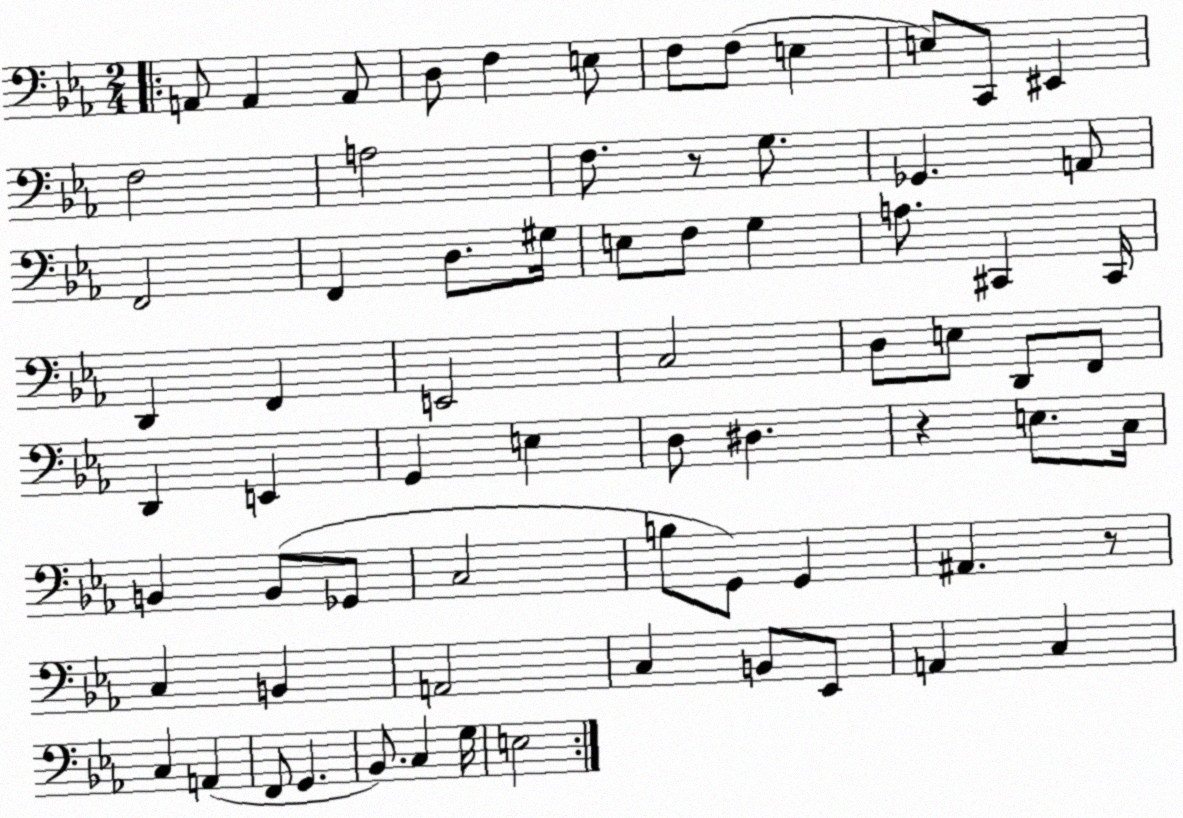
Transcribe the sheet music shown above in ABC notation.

X:1
T:
M:2/4
L:1/8
K:Eb clef=bass
|: =A,, =A,,2 =A,, | D, F,2 =E, | F, (F, =E,2 | =E,) C,, ^E,,2 |
F,4 | =A,4 | F,3/2 z G,3/2 | _G,,3 =A,, |
F,,4 | F,,2 D,3/2 ^G,/2 | =E, F, G,2 | =A,3/2 ^C,,2 ^C,,/2 |
D,,2 F,,2 | =E,,4 | C,4 | D, =E, D,, F,, |
D,,2 =E,,2 | G,,2 =E,2 | D, ^D,3 | z2 =E,3/2 C,/2 |
=B,,2 (=B,, _G,, | C,4 | =B, G,,) G,,2 | ^A,,3 z |
C,2 =B,,2 | =A,,4 | C,2 =B,, E,, | =A,,2 C,2 |
C,2 (=A,,2 | F,, G,,3 | B,,3/2) C,2 G,/2 | =E,4 :|